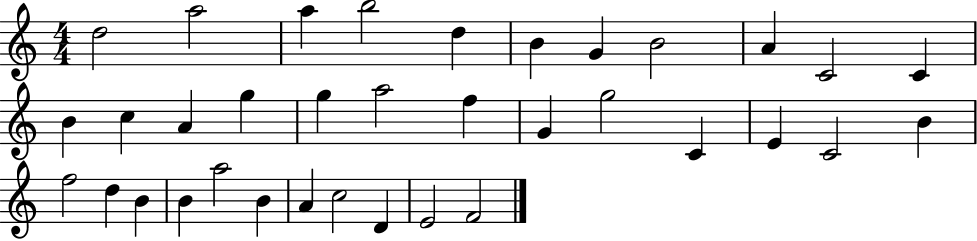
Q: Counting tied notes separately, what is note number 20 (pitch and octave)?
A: G5